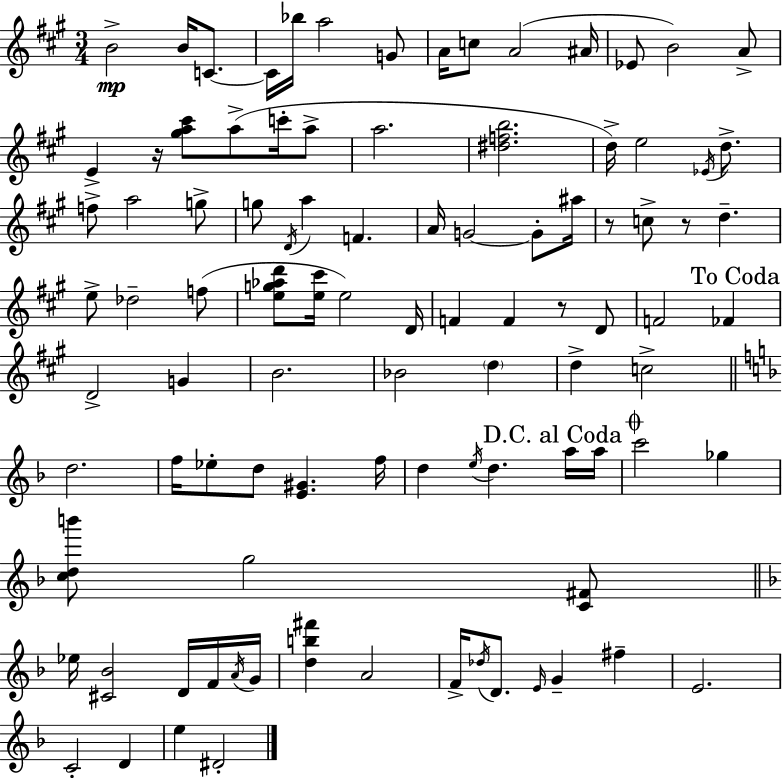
{
  \clef treble
  \numericTimeSignature
  \time 3/4
  \key a \major
  b'2->\mp b'16 c'8.~ | c'16 bes''16 a''2 g'8 | a'16 c''8 a'2( ais'16 | ees'8 b'2) a'8-> | \break e'4-> r16 <gis'' a'' cis'''>8 a''8->( c'''16-. a''8-> | a''2. | <dis'' f'' b''>2. | d''16->) e''2 \acciaccatura { ees'16 } d''8.-> | \break f''8-> a''2 g''8-> | g''8 \acciaccatura { d'16 } a''4 f'4. | a'16 g'2~ g'8-. ais''16 | r8 c''8-> r8 d''4.-- | \break e''8-> des''2-- f''8( | <e'' g'' aes'' d'''>8 <e'' cis'''>16 e''2) d'16 | f'4 f'4 r8 d'8 | f'2 fes'4 | \break \once \override Score.RehearsalMark.break-visibility = #begin-of-line-invisible \once \override Score.RehearsalMark.self-alignment-X = #RIGHT \mark "To Coda" d'2-> g'4 | b'2. | bes'2 \parenthesize d''4 | d''4-> c''2-> | \break \bar "||" \break \key f \major d''2. | f''16 ees''8-. d''8 <e' gis'>4. f''16 | d''4 \acciaccatura { e''16 } d''4. a''16 a''16 | \once \override Score.RehearsalMark.break-visibility = #begin-of-line-invisible \once \override Score.RehearsalMark.self-alignment-X = #RIGHT \mark "D.C. al Coda" <>^\markup { \musicglyph "scripts.coda" } c'''2 ges''4 | \break <c'' d'' b'''>8 g''2 <c' fis'>8 | \bar "||" \break \key f \major ees''16 <cis' bes'>2 d'16 f'16 \acciaccatura { a'16 } g'16 | <d'' b'' fis'''>4 a'2 | f'16-> \acciaccatura { des''16 } d'8. \grace { e'16 } g'4-- fis''4-- | e'2. | \break c'2-. d'4 | e''4 dis'2-. | \bar "|."
}